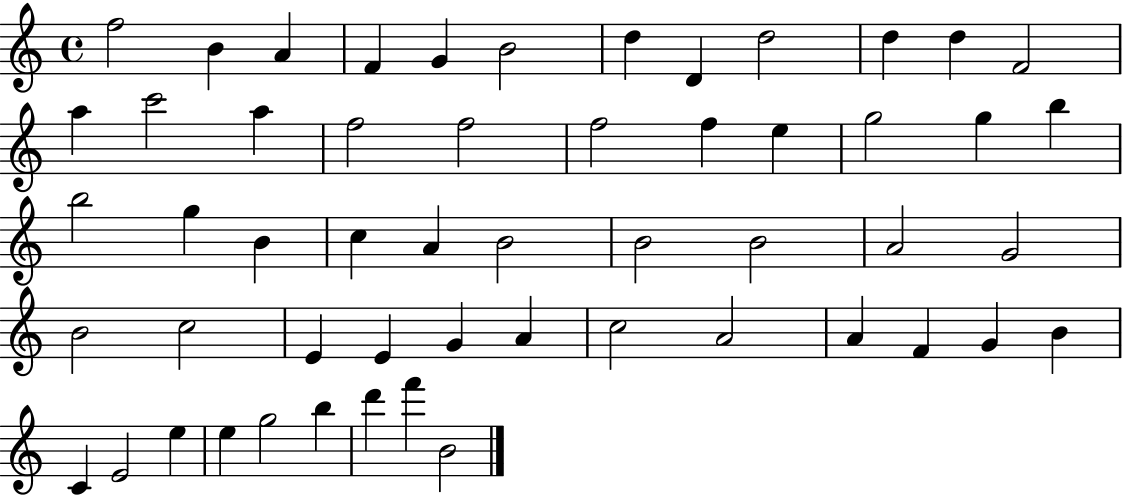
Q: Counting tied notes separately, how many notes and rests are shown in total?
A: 54